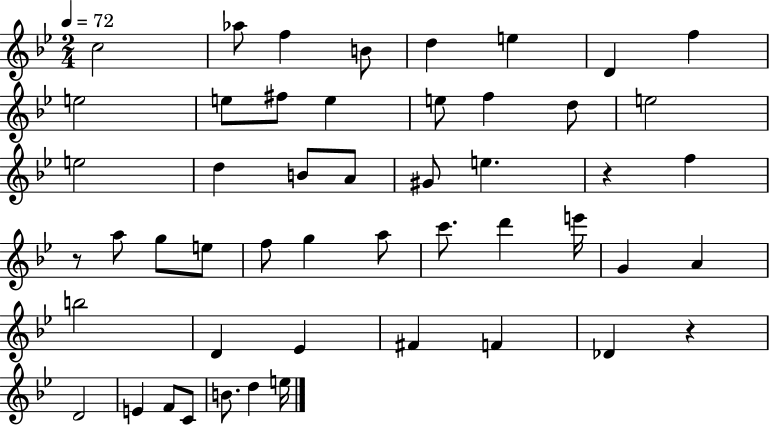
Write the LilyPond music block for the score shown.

{
  \clef treble
  \numericTimeSignature
  \time 2/4
  \key bes \major
  \tempo 4 = 72
  c''2 | aes''8 f''4 b'8 | d''4 e''4 | d'4 f''4 | \break e''2 | e''8 fis''8 e''4 | e''8 f''4 d''8 | e''2 | \break e''2 | d''4 b'8 a'8 | gis'8 e''4. | r4 f''4 | \break r8 a''8 g''8 e''8 | f''8 g''4 a''8 | c'''8. d'''4 e'''16 | g'4 a'4 | \break b''2 | d'4 ees'4 | fis'4 f'4 | des'4 r4 | \break d'2 | e'4 f'8 c'8 | b'8. d''4 e''16 | \bar "|."
}